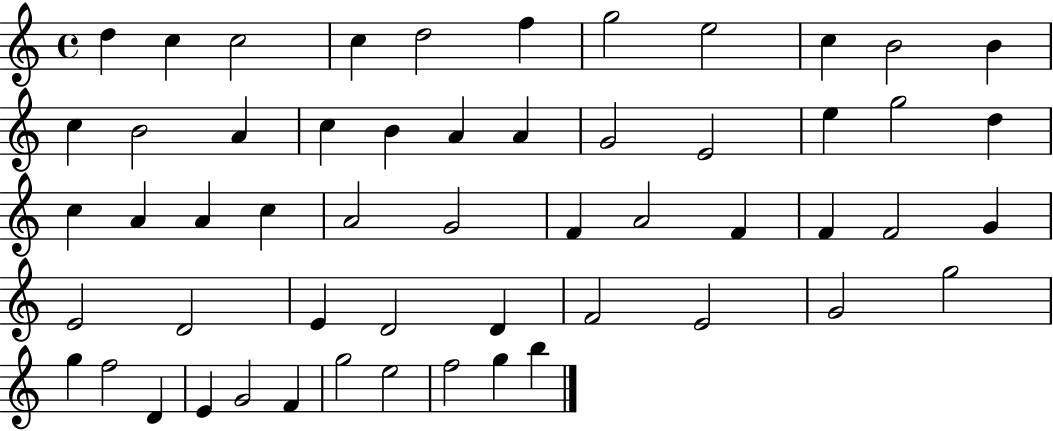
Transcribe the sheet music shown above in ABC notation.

X:1
T:
M:C
L:1/8
K:C
d2 c2 c4 | c2 d4 f2 | g4 e4 | c2 B4 B2 |
c2 B4 A2 | c2 B2 A2 A2 | G4 E4 | e2 g4 d2 |
c2 A2 A2 c2 | A4 G4 | F2 A4 F2 | F2 F4 G2 |
E4 D4 | E2 D4 D2 | F4 E4 | G4 g4 |
g2 f4 D2 | E2 G4 F2 | g4 e4 | f4 g2 b2 |]